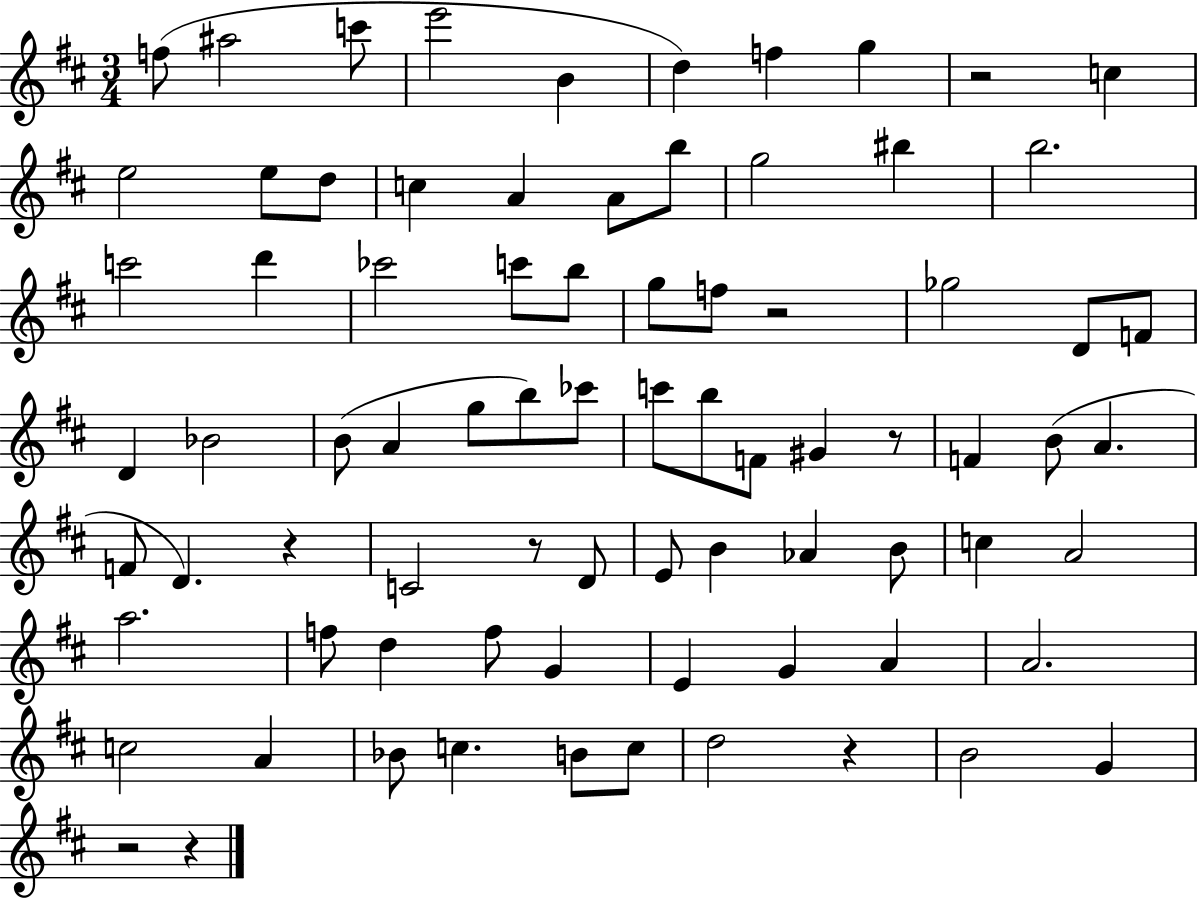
{
  \clef treble
  \numericTimeSignature
  \time 3/4
  \key d \major
  f''8( ais''2 c'''8 | e'''2 b'4 | d''4) f''4 g''4 | r2 c''4 | \break e''2 e''8 d''8 | c''4 a'4 a'8 b''8 | g''2 bis''4 | b''2. | \break c'''2 d'''4 | ces'''2 c'''8 b''8 | g''8 f''8 r2 | ges''2 d'8 f'8 | \break d'4 bes'2 | b'8( a'4 g''8 b''8) ces'''8 | c'''8 b''8 f'8 gis'4 r8 | f'4 b'8( a'4. | \break f'8 d'4.) r4 | c'2 r8 d'8 | e'8 b'4 aes'4 b'8 | c''4 a'2 | \break a''2. | f''8 d''4 f''8 g'4 | e'4 g'4 a'4 | a'2. | \break c''2 a'4 | bes'8 c''4. b'8 c''8 | d''2 r4 | b'2 g'4 | \break r2 r4 | \bar "|."
}